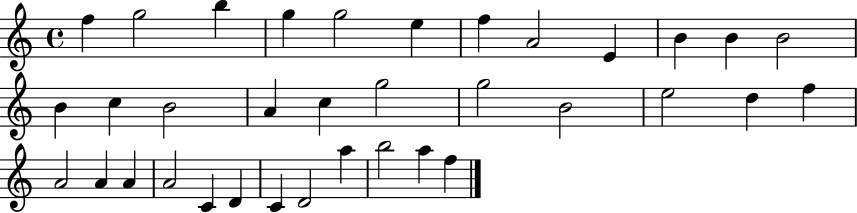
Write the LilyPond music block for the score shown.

{
  \clef treble
  \time 4/4
  \defaultTimeSignature
  \key c \major
  f''4 g''2 b''4 | g''4 g''2 e''4 | f''4 a'2 e'4 | b'4 b'4 b'2 | \break b'4 c''4 b'2 | a'4 c''4 g''2 | g''2 b'2 | e''2 d''4 f''4 | \break a'2 a'4 a'4 | a'2 c'4 d'4 | c'4 d'2 a''4 | b''2 a''4 f''4 | \break \bar "|."
}